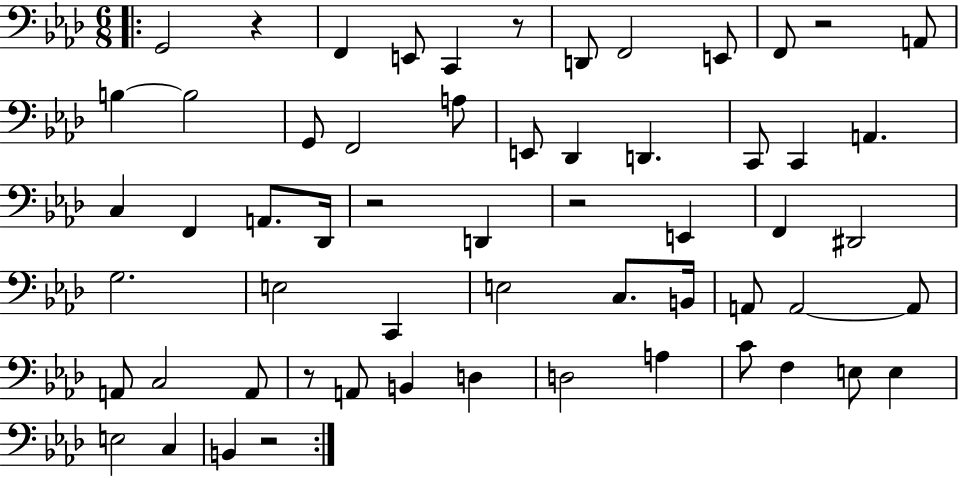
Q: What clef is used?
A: bass